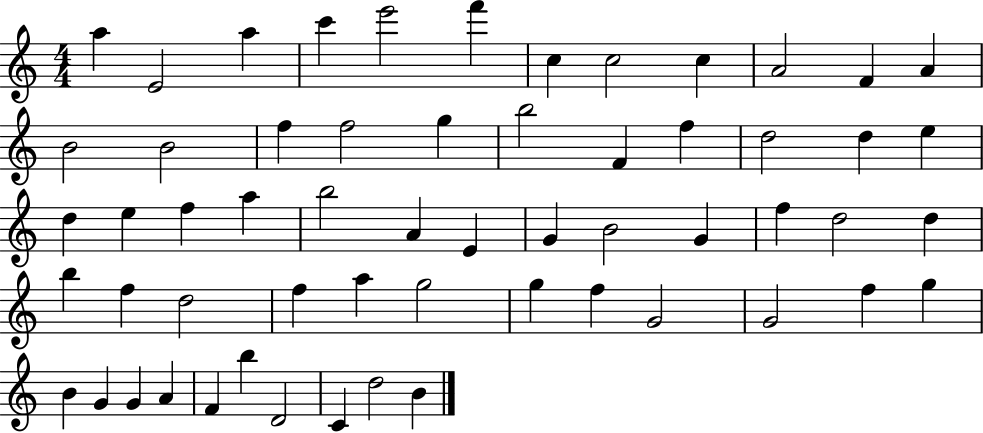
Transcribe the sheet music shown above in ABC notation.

X:1
T:
M:4/4
L:1/8
K:C
a2 E4 a2 | c'2 e'4 f'2 | c2 c4 c2 | A4 F2 A2 |
B4 B4 | f2 f4 g2 | b4 F2 f2 | d4 d2 e2 |
d2 e2 f2 a2 | b4 A2 E2 | G2 B4 G2 | f2 d4 d2 |
b2 f2 d4 | f2 a2 g4 | g2 f2 G4 | G4 f2 g2 |
B2 G2 G2 A2 | F2 b2 D4 | C2 d4 B2 |]